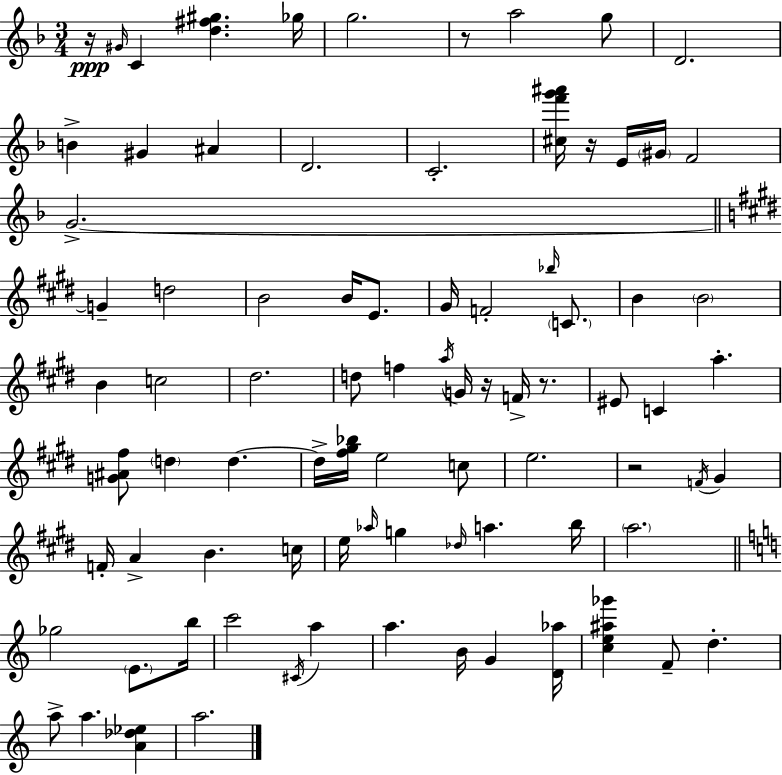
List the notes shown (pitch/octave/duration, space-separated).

R/s {G#4/s} C4/q [D5,F#5,G#5]/q. Gb5/s G5/h. R/e A5/h G5/e D4/h. B4/q G#4/q A#4/q D4/h. C4/h. [C#5,F6,G6,A#6]/s R/s E4/s G#4/s F4/h G4/h. G4/q D5/h B4/h B4/s E4/e. G#4/s F4/h {Bb5/s} C4/e. B4/q B4/h B4/q C5/h D#5/h. D5/e F5/q {A5/s} G4/s R/s F4/s R/e. E#4/e C4/q A5/q. [G4,A#4,F#5]/e D5/q D5/q. D5/s [F#5,G#5,Bb5]/s E5/h C5/e E5/h. R/h {F4/s} G#4/q F4/s A4/q B4/q. C5/s E5/s {Ab5/s} G5/q {Db5/s} A5/q. B5/s A5/h. Gb5/h E4/e. B5/s C6/h {C#4/s} A5/q A5/q. B4/s G4/q [D4,Ab5]/s [C5,E5,A#5,Gb6]/q F4/e D5/q. A5/e A5/q. [A4,Db5,Eb5]/q A5/h.